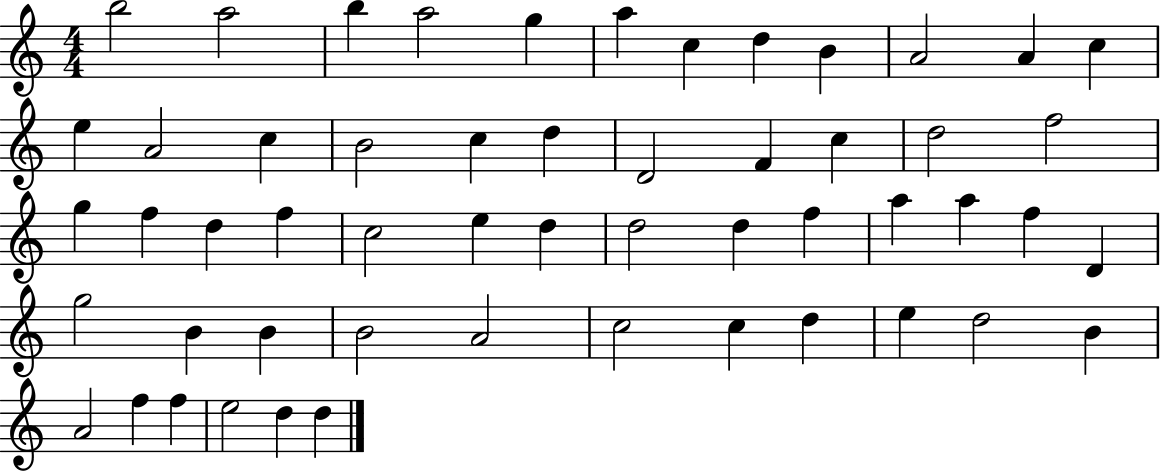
B5/h A5/h B5/q A5/h G5/q A5/q C5/q D5/q B4/q A4/h A4/q C5/q E5/q A4/h C5/q B4/h C5/q D5/q D4/h F4/q C5/q D5/h F5/h G5/q F5/q D5/q F5/q C5/h E5/q D5/q D5/h D5/q F5/q A5/q A5/q F5/q D4/q G5/h B4/q B4/q B4/h A4/h C5/h C5/q D5/q E5/q D5/h B4/q A4/h F5/q F5/q E5/h D5/q D5/q